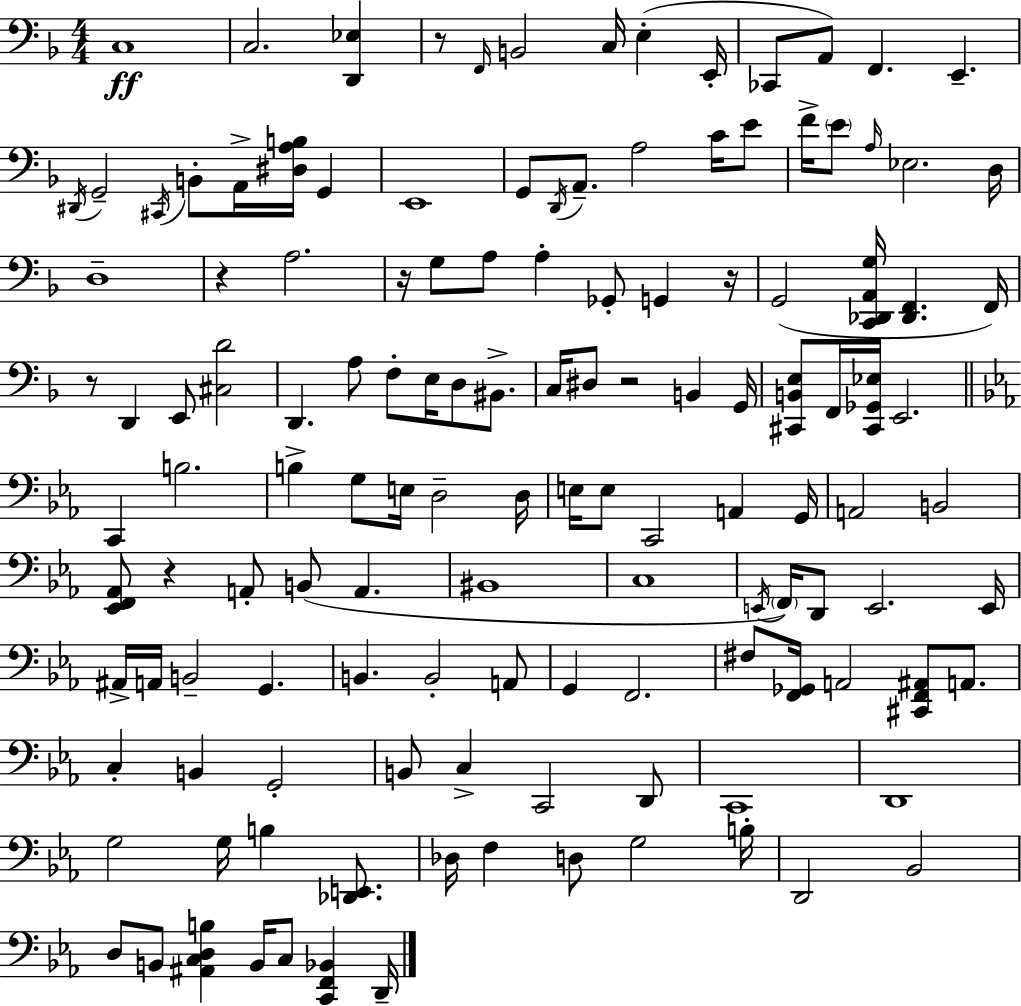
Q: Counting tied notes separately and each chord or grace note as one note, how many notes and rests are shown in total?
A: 132